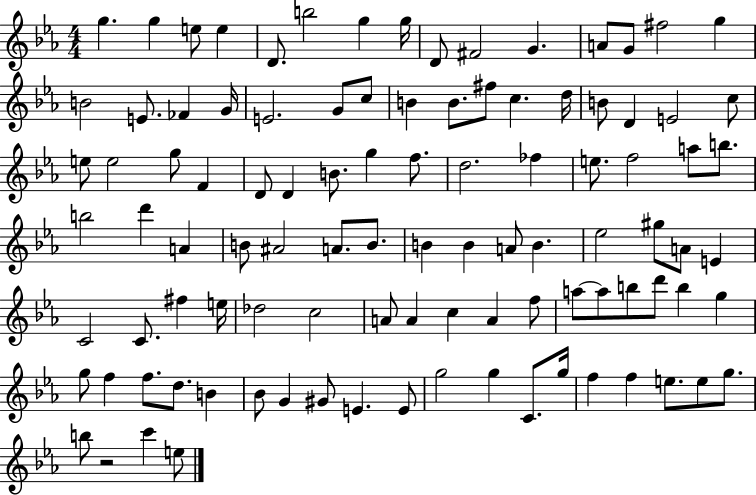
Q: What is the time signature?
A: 4/4